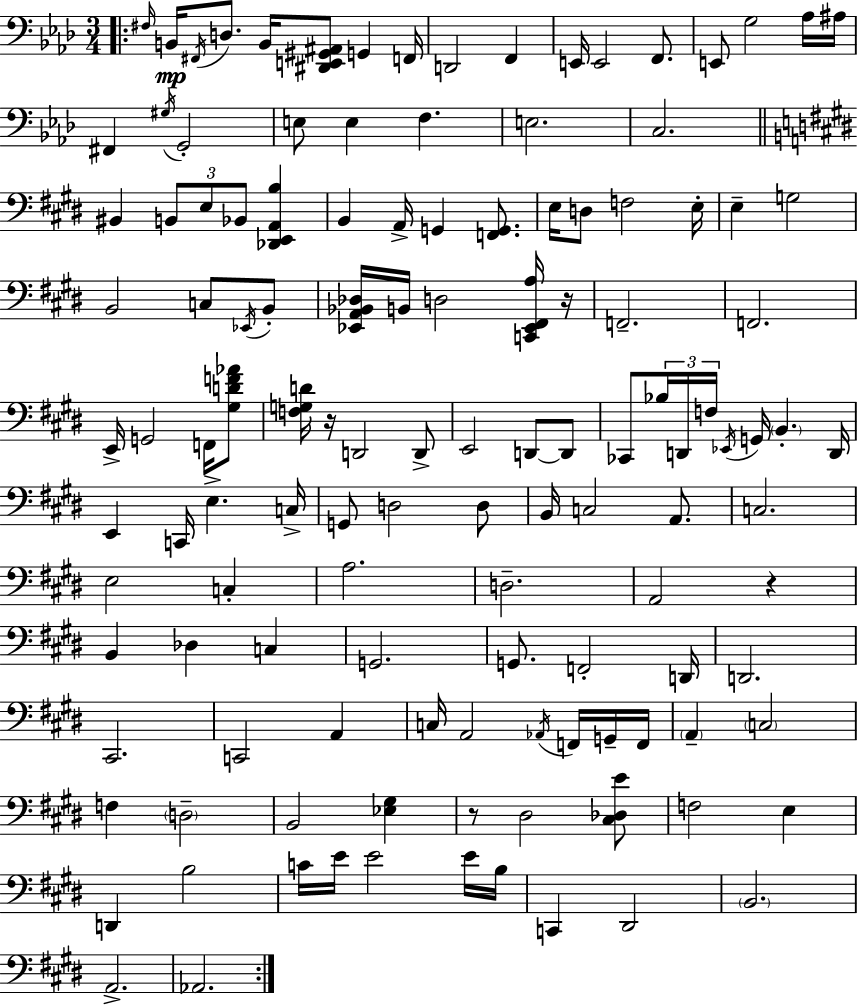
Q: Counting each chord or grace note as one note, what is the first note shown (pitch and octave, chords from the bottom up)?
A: F#3